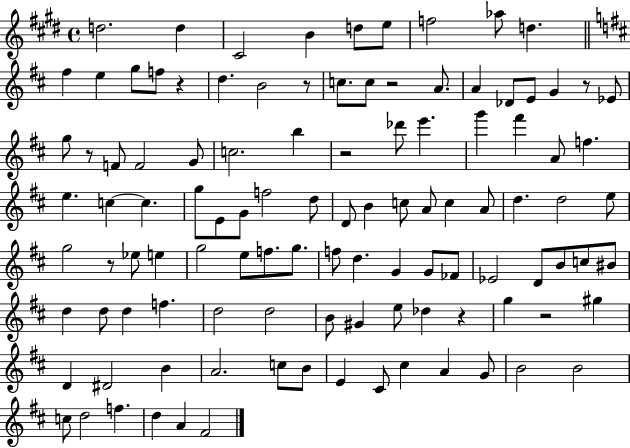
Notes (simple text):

D5/h. D5/q C#4/h B4/q D5/e E5/e F5/h Ab5/e D5/q. F#5/q E5/q G5/e F5/e R/q D5/q. B4/h R/e C5/e. C5/e R/h A4/e. A4/q Db4/e E4/e G4/q R/e Eb4/e G5/e R/e F4/e F4/h G4/e C5/h. B5/q R/h Db6/e E6/q. G6/q F#6/q A4/e F5/q. E5/q. C5/q C5/q. G5/e E4/e G4/e F5/h D5/e D4/e B4/q C5/e A4/e C5/q A4/e D5/q. D5/h E5/e G5/h R/e Eb5/e E5/q G5/h E5/e F5/e. G5/e. F5/e D5/q. G4/q G4/e Fb4/e Eb4/h D4/e B4/e C5/e B#4/e D5/q D5/e D5/q F5/q. D5/h D5/h B4/e G#4/q E5/e Db5/q R/q G5/q R/h G#5/q D4/q D#4/h B4/q A4/h. C5/e B4/e E4/q C#4/e C#5/q A4/q G4/e B4/h B4/h C5/e D5/h F5/q. D5/q A4/q F#4/h